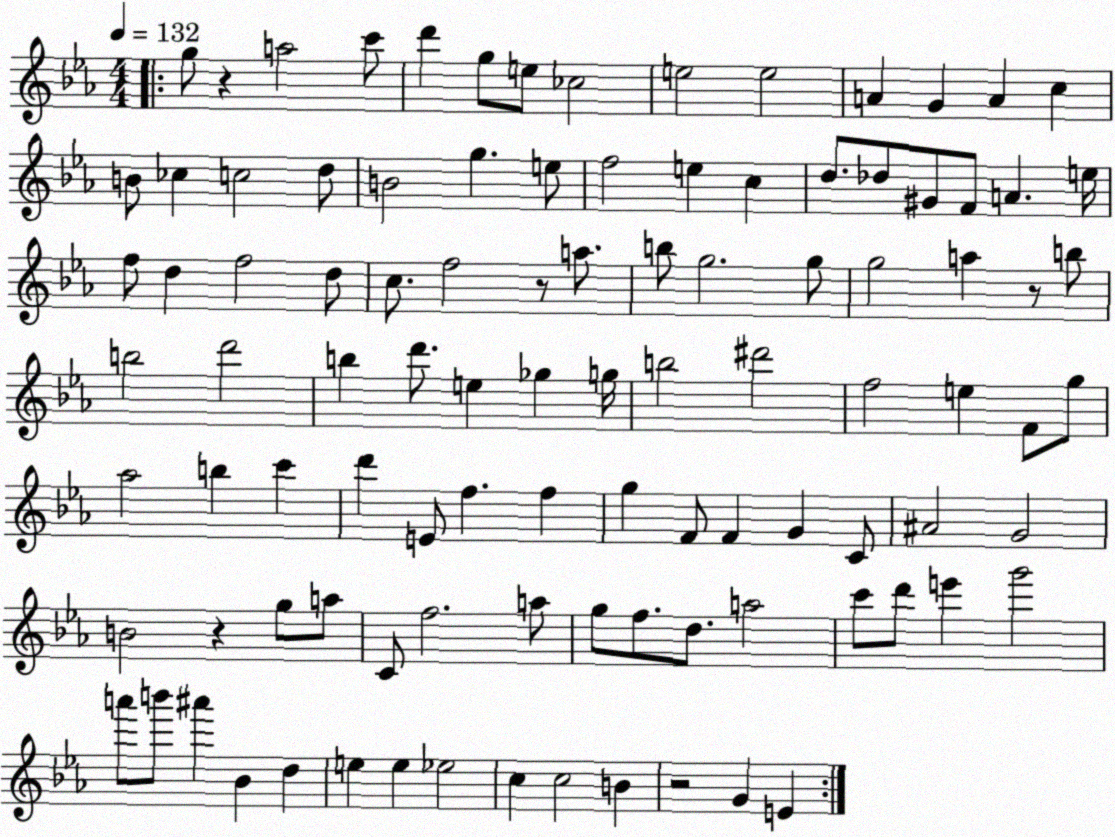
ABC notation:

X:1
T:
M:4/4
L:1/8
Q:1/4=132
K:Eb
|: g z2 =a4 c' | d'2 g =e _c4 | =e4 =e4 | =A2 G2 =A2 c2 |
=B _c2 =c4 d | =B4 g3 =e | f4 =e2 c2 | d3/2 _d ^G F =A3 =e/2 |
f d2 f4 d | c3/2 f4 z =a3/2 | =b g6 g | g4 =a2 z =b |
=b4 d'4 | =b2 d'3/2 =e2 _g2 =g/2 | =b4 ^d'4 | f4 =e2 F g |
a4 =b2 c'2 | d'2 =E f3 f2 | g2 F F2 G2 C | ^A4 G4 |
=B4 z2 g =a | C f6 =a | g f3/2 d3/2 =a4 | c' d' =e'2 g'4 |
=a' =b' ^a'2 _B2 d2 | =e2 =e2 _e4 | c2 c4 =B2 | z4 G2 =E2 :|